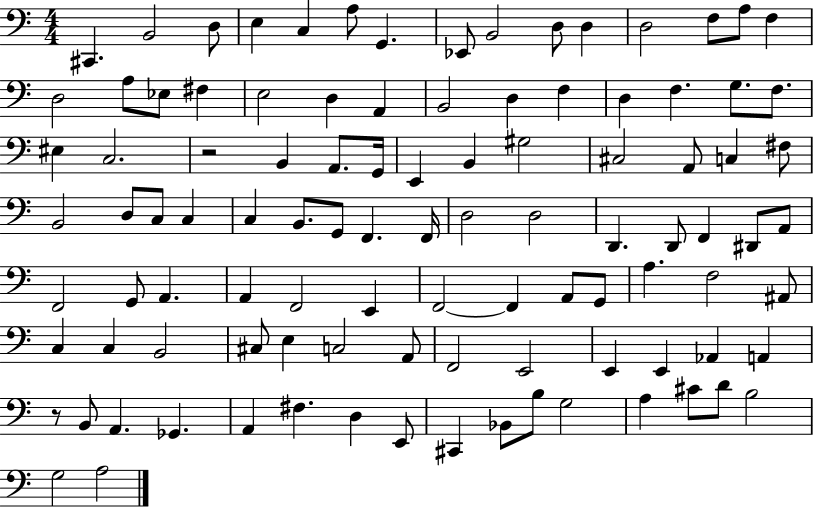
C#2/q. B2/h D3/e E3/q C3/q A3/e G2/q. Eb2/e B2/h D3/e D3/q D3/h F3/e A3/e F3/q D3/h A3/e Eb3/e F#3/q E3/h D3/q A2/q B2/h D3/q F3/q D3/q F3/q. G3/e. F3/e. E#3/q C3/h. R/h B2/q A2/e. G2/s E2/q B2/q G#3/h C#3/h A2/e C3/q F#3/e B2/h D3/e C3/e C3/q C3/q B2/e. G2/e F2/q. F2/s D3/h D3/h D2/q. D2/e F2/q D#2/e A2/e F2/h G2/e A2/q. A2/q F2/h E2/q F2/h F2/q A2/e G2/e A3/q. F3/h A#2/e C3/q C3/q B2/h C#3/e E3/q C3/h A2/e F2/h E2/h E2/q E2/q Ab2/q A2/q R/e B2/e A2/q. Gb2/q. A2/q F#3/q. D3/q E2/e C#2/q Bb2/e B3/e G3/h A3/q C#4/e D4/e B3/h G3/h A3/h